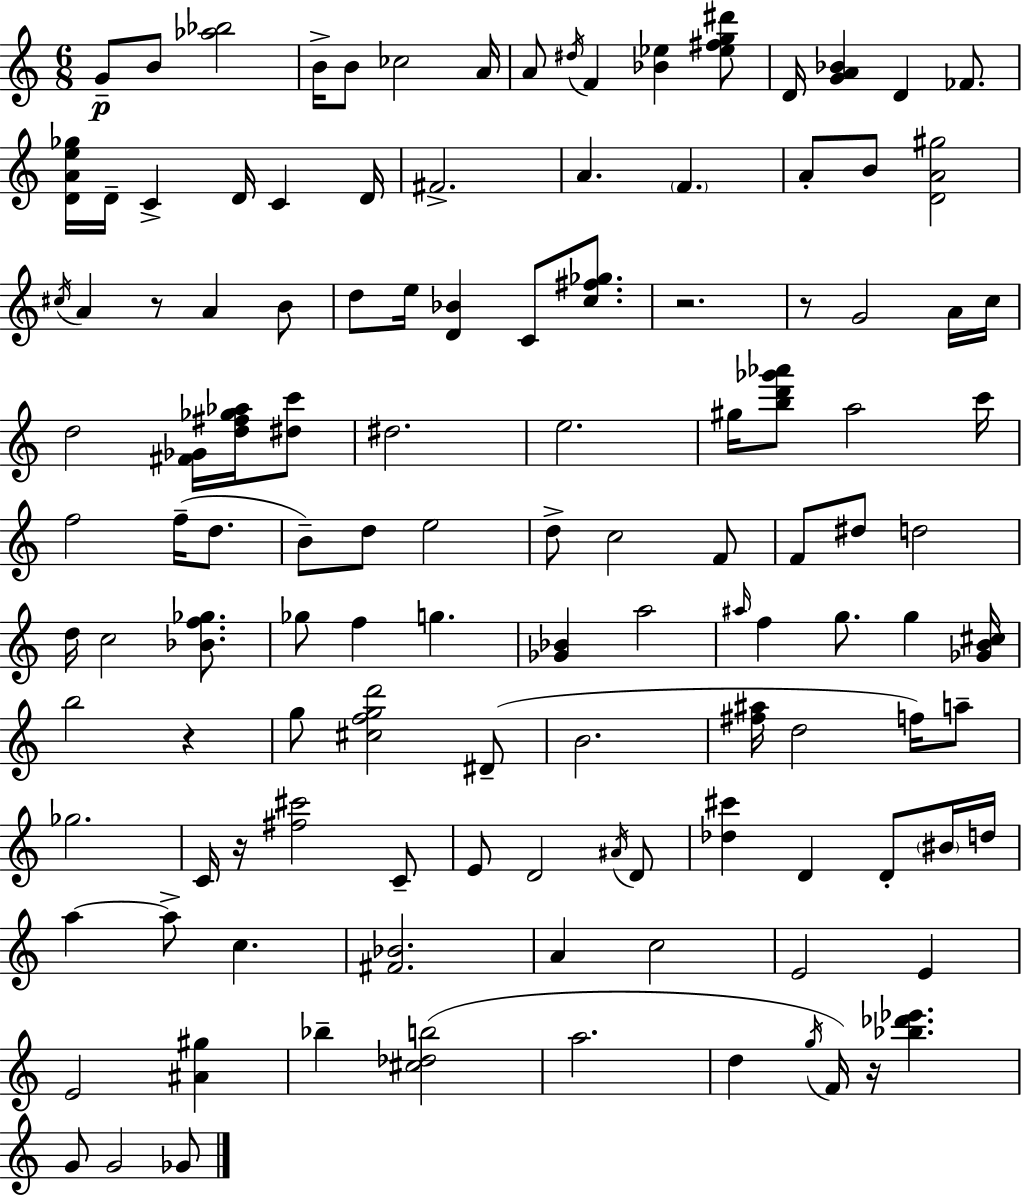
G4/e B4/e [Ab5,Bb5]/h B4/s B4/e Cb5/h A4/s A4/e {D#5/s} F4/q [Bb4,Eb5]/q [Eb5,F#5,G5,D#6]/e D4/s [G4,A4,Bb4]/q D4/q Fb4/e. [D4,A4,E5,Gb5]/s D4/s C4/q D4/s C4/q D4/s F#4/h. A4/q. F4/q. A4/e B4/e [D4,A4,G#5]/h {C#5/s} A4/q R/e A4/q B4/e D5/e E5/s [D4,Bb4]/q C4/e [C5,F#5,Gb5]/e. R/h. R/e G4/h A4/s C5/s D5/h [F#4,Gb4]/s [D5,F#5,Gb5,Ab5]/s [D#5,C6]/e D#5/h. E5/h. G#5/s [B5,D6,Gb6,Ab6]/e A5/h C6/s F5/h F5/s D5/e. B4/e D5/e E5/h D5/e C5/h F4/e F4/e D#5/e D5/h D5/s C5/h [Bb4,F5,Gb5]/e. Gb5/e F5/q G5/q. [Gb4,Bb4]/q A5/h {A#5/s} F5/q G5/e. G5/q [Gb4,B4,C#5]/s B5/h R/q G5/e [C#5,F5,G5,D6]/h D#4/e B4/h. [F#5,A#5]/s D5/h F5/s A5/e Gb5/h. C4/s R/s [F#5,C#6]/h C4/e E4/e D4/h {A#4/s} D4/e [Db5,C#6]/q D4/q D4/e B#4/s D5/s A5/q A5/e C5/q. [F#4,Bb4]/h. A4/q C5/h E4/h E4/q E4/h [A#4,G#5]/q Bb5/q [C#5,Db5,B5]/h A5/h. D5/q {G5/s} F4/s R/s [Bb5,Db6,Eb6]/q. G4/e G4/h Gb4/e